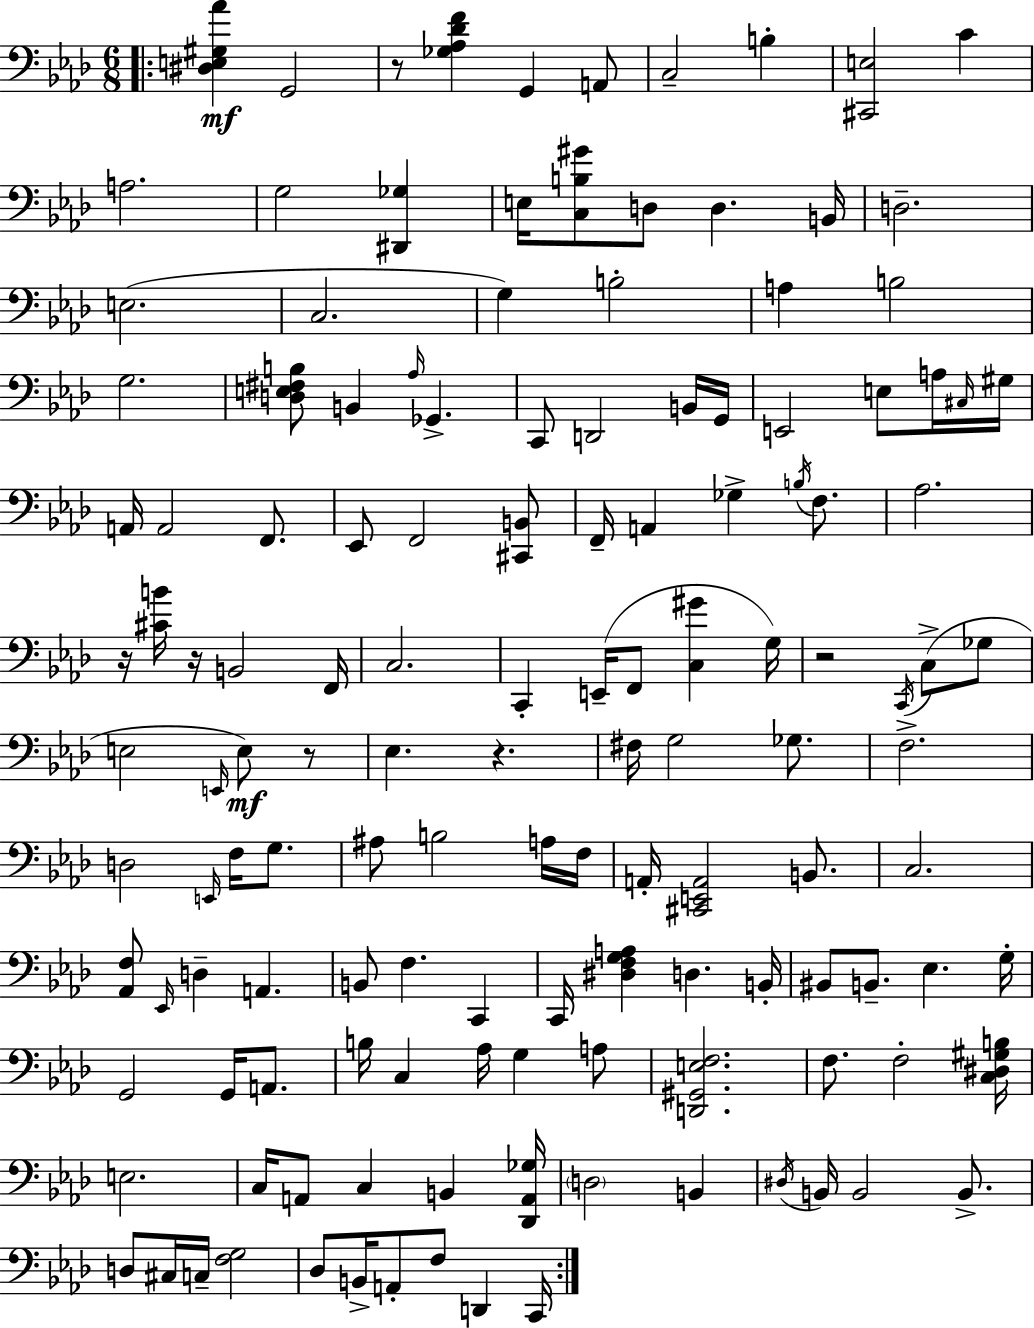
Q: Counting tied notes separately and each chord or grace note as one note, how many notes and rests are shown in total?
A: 137